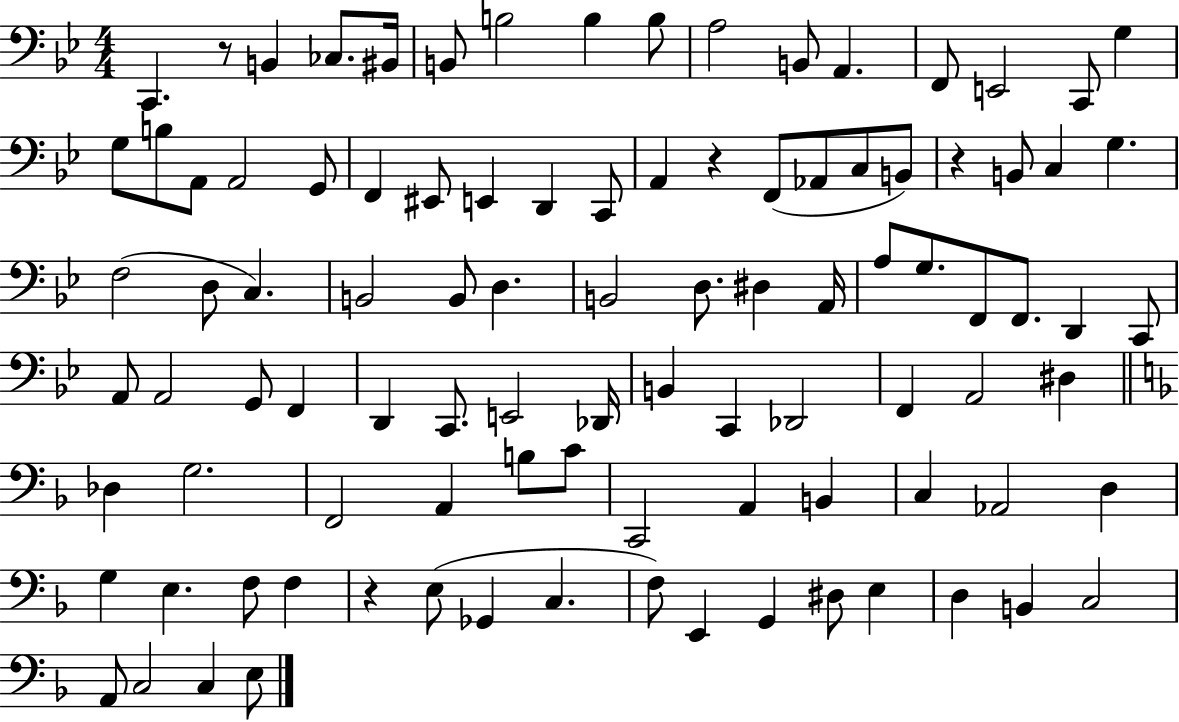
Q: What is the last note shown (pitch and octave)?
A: E3